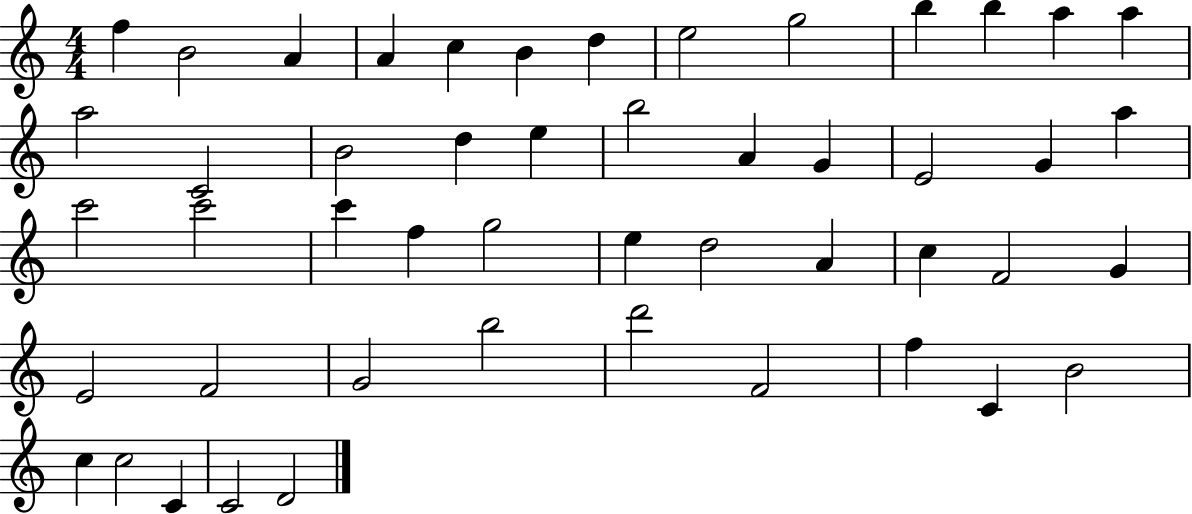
X:1
T:
M:4/4
L:1/8
K:C
f2 B4 A2 | A2 c2 B2 d2 | e4 g4 | b2 b2 a2 a2 |
a4 C4 | B4 d2 e2 | b4 A2 G2 | E4 G2 a2 |
c'4 c'4 | c'2 f2 g4 | e2 d4 A2 | c2 F4 G2 |
E4 F4 | G4 b4 | d'4 F4 | f2 C2 B4 |
c2 c4 C2 | C4 D4 |]